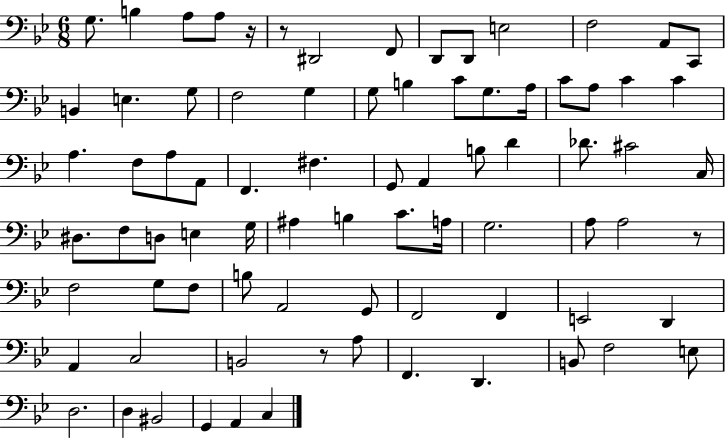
{
  \clef bass
  \numericTimeSignature
  \time 6/8
  \key bes \major
  g8. b4 a8 a8 r16 | r8 dis,2 f,8 | d,8 d,8 e2 | f2 a,8 c,8 | \break b,4 e4. g8 | f2 g4 | g8 b4 c'8 g8. a16 | c'8 a8 c'4 c'4 | \break a4. f8 a8 a,8 | f,4. fis4. | g,8 a,4 b8 d'4 | des'8. cis'2 c16 | \break dis8. f8 d8 e4 g16 | ais4 b4 c'8. a16 | g2. | a8 a2 r8 | \break f2 g8 f8 | b8 a,2 g,8 | f,2 f,4 | e,2 d,4 | \break a,4 c2 | b,2 r8 a8 | f,4. d,4. | b,8 f2 e8 | \break d2. | d4 bis,2 | g,4 a,4 c4 | \bar "|."
}